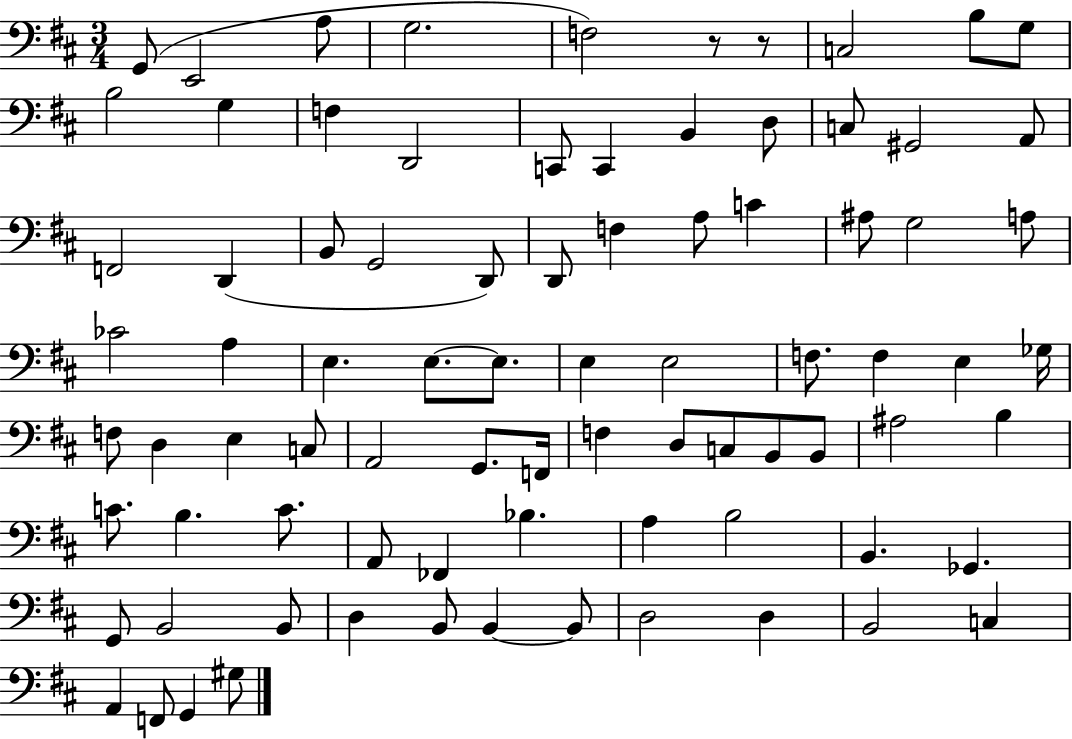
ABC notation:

X:1
T:
M:3/4
L:1/8
K:D clef=bass
(G,, E,,4 A, | G,6 | =F,4) z z | =C,4 B, G, |
B,4 G,2 | =F,2 D,,4 | =C,, =C,,2 B,,2 D, | =C, ^G,,4 A,, |
=F,,4 (D,,2 | B,, G,,4 D,,) | D,, =F,2 A, =C2 | ^A, G,4 =A, |
_C4 A,2 | E,3 E,3/2- E,3/2 | E,2 E,4 | =F,3/2 =F,2 E,2 _G,/2 |
=F, D,2 E,2 =C, | A,,4 G,,3/2 =F,,/2 | =F,2 D, =C, B,, B,, | ^A,4 B,2 |
=C3/2 B,3 =C3/2 | A,, _F,,2 _B,3 | A,2 B,4 | B,,3 _G,,3 |
G,, B,,4 B,, | D,2 B,, B,,2- B,, | D,4 D,2 | B,,4 =C,2 |
A,,2 =F,, G,,2 ^G, |]